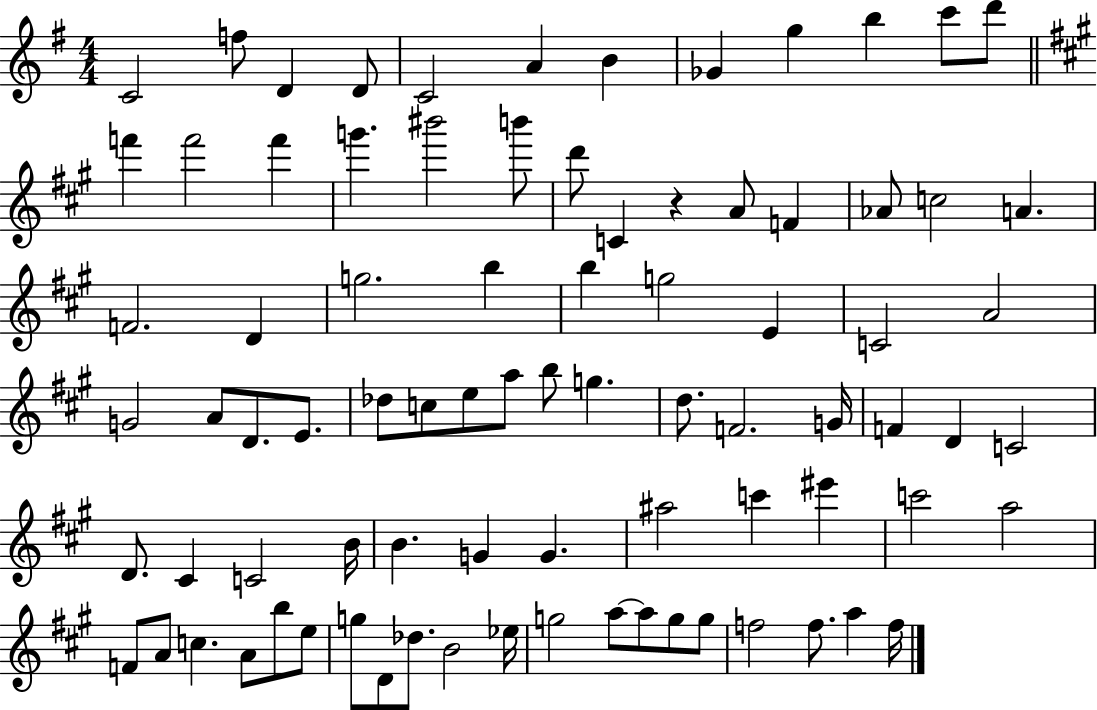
X:1
T:
M:4/4
L:1/8
K:G
C4 =f D2 D | C4 A2 B2 | _G2 =g2 b2 c' d' ||
K:A
=f'2 =f'4 =f'2 | =g'3 ^b'4 =b' | d' =C2 z2 A =F2 | _A =c4 =A3 |
=F6 D2 | =g6 b2 | b2 =g4 E2 | =C4 A4 |
=G4 A D3/2 E3/2 | _d =c e a b =g3 | d3/2 =F6 =G/2 | =F2 D2 =C4 |
D3/2 C2 =C4 B/2 | B3 =G2 =G3 | ^a4 =c'2 ^e'2 | =c'4 a4 |
=F A =c3 A b e | =g D _d3/2 B4 _e/2 | =g4 a- a =g =g | =f4 =f3/2 a2 =f/2 |]